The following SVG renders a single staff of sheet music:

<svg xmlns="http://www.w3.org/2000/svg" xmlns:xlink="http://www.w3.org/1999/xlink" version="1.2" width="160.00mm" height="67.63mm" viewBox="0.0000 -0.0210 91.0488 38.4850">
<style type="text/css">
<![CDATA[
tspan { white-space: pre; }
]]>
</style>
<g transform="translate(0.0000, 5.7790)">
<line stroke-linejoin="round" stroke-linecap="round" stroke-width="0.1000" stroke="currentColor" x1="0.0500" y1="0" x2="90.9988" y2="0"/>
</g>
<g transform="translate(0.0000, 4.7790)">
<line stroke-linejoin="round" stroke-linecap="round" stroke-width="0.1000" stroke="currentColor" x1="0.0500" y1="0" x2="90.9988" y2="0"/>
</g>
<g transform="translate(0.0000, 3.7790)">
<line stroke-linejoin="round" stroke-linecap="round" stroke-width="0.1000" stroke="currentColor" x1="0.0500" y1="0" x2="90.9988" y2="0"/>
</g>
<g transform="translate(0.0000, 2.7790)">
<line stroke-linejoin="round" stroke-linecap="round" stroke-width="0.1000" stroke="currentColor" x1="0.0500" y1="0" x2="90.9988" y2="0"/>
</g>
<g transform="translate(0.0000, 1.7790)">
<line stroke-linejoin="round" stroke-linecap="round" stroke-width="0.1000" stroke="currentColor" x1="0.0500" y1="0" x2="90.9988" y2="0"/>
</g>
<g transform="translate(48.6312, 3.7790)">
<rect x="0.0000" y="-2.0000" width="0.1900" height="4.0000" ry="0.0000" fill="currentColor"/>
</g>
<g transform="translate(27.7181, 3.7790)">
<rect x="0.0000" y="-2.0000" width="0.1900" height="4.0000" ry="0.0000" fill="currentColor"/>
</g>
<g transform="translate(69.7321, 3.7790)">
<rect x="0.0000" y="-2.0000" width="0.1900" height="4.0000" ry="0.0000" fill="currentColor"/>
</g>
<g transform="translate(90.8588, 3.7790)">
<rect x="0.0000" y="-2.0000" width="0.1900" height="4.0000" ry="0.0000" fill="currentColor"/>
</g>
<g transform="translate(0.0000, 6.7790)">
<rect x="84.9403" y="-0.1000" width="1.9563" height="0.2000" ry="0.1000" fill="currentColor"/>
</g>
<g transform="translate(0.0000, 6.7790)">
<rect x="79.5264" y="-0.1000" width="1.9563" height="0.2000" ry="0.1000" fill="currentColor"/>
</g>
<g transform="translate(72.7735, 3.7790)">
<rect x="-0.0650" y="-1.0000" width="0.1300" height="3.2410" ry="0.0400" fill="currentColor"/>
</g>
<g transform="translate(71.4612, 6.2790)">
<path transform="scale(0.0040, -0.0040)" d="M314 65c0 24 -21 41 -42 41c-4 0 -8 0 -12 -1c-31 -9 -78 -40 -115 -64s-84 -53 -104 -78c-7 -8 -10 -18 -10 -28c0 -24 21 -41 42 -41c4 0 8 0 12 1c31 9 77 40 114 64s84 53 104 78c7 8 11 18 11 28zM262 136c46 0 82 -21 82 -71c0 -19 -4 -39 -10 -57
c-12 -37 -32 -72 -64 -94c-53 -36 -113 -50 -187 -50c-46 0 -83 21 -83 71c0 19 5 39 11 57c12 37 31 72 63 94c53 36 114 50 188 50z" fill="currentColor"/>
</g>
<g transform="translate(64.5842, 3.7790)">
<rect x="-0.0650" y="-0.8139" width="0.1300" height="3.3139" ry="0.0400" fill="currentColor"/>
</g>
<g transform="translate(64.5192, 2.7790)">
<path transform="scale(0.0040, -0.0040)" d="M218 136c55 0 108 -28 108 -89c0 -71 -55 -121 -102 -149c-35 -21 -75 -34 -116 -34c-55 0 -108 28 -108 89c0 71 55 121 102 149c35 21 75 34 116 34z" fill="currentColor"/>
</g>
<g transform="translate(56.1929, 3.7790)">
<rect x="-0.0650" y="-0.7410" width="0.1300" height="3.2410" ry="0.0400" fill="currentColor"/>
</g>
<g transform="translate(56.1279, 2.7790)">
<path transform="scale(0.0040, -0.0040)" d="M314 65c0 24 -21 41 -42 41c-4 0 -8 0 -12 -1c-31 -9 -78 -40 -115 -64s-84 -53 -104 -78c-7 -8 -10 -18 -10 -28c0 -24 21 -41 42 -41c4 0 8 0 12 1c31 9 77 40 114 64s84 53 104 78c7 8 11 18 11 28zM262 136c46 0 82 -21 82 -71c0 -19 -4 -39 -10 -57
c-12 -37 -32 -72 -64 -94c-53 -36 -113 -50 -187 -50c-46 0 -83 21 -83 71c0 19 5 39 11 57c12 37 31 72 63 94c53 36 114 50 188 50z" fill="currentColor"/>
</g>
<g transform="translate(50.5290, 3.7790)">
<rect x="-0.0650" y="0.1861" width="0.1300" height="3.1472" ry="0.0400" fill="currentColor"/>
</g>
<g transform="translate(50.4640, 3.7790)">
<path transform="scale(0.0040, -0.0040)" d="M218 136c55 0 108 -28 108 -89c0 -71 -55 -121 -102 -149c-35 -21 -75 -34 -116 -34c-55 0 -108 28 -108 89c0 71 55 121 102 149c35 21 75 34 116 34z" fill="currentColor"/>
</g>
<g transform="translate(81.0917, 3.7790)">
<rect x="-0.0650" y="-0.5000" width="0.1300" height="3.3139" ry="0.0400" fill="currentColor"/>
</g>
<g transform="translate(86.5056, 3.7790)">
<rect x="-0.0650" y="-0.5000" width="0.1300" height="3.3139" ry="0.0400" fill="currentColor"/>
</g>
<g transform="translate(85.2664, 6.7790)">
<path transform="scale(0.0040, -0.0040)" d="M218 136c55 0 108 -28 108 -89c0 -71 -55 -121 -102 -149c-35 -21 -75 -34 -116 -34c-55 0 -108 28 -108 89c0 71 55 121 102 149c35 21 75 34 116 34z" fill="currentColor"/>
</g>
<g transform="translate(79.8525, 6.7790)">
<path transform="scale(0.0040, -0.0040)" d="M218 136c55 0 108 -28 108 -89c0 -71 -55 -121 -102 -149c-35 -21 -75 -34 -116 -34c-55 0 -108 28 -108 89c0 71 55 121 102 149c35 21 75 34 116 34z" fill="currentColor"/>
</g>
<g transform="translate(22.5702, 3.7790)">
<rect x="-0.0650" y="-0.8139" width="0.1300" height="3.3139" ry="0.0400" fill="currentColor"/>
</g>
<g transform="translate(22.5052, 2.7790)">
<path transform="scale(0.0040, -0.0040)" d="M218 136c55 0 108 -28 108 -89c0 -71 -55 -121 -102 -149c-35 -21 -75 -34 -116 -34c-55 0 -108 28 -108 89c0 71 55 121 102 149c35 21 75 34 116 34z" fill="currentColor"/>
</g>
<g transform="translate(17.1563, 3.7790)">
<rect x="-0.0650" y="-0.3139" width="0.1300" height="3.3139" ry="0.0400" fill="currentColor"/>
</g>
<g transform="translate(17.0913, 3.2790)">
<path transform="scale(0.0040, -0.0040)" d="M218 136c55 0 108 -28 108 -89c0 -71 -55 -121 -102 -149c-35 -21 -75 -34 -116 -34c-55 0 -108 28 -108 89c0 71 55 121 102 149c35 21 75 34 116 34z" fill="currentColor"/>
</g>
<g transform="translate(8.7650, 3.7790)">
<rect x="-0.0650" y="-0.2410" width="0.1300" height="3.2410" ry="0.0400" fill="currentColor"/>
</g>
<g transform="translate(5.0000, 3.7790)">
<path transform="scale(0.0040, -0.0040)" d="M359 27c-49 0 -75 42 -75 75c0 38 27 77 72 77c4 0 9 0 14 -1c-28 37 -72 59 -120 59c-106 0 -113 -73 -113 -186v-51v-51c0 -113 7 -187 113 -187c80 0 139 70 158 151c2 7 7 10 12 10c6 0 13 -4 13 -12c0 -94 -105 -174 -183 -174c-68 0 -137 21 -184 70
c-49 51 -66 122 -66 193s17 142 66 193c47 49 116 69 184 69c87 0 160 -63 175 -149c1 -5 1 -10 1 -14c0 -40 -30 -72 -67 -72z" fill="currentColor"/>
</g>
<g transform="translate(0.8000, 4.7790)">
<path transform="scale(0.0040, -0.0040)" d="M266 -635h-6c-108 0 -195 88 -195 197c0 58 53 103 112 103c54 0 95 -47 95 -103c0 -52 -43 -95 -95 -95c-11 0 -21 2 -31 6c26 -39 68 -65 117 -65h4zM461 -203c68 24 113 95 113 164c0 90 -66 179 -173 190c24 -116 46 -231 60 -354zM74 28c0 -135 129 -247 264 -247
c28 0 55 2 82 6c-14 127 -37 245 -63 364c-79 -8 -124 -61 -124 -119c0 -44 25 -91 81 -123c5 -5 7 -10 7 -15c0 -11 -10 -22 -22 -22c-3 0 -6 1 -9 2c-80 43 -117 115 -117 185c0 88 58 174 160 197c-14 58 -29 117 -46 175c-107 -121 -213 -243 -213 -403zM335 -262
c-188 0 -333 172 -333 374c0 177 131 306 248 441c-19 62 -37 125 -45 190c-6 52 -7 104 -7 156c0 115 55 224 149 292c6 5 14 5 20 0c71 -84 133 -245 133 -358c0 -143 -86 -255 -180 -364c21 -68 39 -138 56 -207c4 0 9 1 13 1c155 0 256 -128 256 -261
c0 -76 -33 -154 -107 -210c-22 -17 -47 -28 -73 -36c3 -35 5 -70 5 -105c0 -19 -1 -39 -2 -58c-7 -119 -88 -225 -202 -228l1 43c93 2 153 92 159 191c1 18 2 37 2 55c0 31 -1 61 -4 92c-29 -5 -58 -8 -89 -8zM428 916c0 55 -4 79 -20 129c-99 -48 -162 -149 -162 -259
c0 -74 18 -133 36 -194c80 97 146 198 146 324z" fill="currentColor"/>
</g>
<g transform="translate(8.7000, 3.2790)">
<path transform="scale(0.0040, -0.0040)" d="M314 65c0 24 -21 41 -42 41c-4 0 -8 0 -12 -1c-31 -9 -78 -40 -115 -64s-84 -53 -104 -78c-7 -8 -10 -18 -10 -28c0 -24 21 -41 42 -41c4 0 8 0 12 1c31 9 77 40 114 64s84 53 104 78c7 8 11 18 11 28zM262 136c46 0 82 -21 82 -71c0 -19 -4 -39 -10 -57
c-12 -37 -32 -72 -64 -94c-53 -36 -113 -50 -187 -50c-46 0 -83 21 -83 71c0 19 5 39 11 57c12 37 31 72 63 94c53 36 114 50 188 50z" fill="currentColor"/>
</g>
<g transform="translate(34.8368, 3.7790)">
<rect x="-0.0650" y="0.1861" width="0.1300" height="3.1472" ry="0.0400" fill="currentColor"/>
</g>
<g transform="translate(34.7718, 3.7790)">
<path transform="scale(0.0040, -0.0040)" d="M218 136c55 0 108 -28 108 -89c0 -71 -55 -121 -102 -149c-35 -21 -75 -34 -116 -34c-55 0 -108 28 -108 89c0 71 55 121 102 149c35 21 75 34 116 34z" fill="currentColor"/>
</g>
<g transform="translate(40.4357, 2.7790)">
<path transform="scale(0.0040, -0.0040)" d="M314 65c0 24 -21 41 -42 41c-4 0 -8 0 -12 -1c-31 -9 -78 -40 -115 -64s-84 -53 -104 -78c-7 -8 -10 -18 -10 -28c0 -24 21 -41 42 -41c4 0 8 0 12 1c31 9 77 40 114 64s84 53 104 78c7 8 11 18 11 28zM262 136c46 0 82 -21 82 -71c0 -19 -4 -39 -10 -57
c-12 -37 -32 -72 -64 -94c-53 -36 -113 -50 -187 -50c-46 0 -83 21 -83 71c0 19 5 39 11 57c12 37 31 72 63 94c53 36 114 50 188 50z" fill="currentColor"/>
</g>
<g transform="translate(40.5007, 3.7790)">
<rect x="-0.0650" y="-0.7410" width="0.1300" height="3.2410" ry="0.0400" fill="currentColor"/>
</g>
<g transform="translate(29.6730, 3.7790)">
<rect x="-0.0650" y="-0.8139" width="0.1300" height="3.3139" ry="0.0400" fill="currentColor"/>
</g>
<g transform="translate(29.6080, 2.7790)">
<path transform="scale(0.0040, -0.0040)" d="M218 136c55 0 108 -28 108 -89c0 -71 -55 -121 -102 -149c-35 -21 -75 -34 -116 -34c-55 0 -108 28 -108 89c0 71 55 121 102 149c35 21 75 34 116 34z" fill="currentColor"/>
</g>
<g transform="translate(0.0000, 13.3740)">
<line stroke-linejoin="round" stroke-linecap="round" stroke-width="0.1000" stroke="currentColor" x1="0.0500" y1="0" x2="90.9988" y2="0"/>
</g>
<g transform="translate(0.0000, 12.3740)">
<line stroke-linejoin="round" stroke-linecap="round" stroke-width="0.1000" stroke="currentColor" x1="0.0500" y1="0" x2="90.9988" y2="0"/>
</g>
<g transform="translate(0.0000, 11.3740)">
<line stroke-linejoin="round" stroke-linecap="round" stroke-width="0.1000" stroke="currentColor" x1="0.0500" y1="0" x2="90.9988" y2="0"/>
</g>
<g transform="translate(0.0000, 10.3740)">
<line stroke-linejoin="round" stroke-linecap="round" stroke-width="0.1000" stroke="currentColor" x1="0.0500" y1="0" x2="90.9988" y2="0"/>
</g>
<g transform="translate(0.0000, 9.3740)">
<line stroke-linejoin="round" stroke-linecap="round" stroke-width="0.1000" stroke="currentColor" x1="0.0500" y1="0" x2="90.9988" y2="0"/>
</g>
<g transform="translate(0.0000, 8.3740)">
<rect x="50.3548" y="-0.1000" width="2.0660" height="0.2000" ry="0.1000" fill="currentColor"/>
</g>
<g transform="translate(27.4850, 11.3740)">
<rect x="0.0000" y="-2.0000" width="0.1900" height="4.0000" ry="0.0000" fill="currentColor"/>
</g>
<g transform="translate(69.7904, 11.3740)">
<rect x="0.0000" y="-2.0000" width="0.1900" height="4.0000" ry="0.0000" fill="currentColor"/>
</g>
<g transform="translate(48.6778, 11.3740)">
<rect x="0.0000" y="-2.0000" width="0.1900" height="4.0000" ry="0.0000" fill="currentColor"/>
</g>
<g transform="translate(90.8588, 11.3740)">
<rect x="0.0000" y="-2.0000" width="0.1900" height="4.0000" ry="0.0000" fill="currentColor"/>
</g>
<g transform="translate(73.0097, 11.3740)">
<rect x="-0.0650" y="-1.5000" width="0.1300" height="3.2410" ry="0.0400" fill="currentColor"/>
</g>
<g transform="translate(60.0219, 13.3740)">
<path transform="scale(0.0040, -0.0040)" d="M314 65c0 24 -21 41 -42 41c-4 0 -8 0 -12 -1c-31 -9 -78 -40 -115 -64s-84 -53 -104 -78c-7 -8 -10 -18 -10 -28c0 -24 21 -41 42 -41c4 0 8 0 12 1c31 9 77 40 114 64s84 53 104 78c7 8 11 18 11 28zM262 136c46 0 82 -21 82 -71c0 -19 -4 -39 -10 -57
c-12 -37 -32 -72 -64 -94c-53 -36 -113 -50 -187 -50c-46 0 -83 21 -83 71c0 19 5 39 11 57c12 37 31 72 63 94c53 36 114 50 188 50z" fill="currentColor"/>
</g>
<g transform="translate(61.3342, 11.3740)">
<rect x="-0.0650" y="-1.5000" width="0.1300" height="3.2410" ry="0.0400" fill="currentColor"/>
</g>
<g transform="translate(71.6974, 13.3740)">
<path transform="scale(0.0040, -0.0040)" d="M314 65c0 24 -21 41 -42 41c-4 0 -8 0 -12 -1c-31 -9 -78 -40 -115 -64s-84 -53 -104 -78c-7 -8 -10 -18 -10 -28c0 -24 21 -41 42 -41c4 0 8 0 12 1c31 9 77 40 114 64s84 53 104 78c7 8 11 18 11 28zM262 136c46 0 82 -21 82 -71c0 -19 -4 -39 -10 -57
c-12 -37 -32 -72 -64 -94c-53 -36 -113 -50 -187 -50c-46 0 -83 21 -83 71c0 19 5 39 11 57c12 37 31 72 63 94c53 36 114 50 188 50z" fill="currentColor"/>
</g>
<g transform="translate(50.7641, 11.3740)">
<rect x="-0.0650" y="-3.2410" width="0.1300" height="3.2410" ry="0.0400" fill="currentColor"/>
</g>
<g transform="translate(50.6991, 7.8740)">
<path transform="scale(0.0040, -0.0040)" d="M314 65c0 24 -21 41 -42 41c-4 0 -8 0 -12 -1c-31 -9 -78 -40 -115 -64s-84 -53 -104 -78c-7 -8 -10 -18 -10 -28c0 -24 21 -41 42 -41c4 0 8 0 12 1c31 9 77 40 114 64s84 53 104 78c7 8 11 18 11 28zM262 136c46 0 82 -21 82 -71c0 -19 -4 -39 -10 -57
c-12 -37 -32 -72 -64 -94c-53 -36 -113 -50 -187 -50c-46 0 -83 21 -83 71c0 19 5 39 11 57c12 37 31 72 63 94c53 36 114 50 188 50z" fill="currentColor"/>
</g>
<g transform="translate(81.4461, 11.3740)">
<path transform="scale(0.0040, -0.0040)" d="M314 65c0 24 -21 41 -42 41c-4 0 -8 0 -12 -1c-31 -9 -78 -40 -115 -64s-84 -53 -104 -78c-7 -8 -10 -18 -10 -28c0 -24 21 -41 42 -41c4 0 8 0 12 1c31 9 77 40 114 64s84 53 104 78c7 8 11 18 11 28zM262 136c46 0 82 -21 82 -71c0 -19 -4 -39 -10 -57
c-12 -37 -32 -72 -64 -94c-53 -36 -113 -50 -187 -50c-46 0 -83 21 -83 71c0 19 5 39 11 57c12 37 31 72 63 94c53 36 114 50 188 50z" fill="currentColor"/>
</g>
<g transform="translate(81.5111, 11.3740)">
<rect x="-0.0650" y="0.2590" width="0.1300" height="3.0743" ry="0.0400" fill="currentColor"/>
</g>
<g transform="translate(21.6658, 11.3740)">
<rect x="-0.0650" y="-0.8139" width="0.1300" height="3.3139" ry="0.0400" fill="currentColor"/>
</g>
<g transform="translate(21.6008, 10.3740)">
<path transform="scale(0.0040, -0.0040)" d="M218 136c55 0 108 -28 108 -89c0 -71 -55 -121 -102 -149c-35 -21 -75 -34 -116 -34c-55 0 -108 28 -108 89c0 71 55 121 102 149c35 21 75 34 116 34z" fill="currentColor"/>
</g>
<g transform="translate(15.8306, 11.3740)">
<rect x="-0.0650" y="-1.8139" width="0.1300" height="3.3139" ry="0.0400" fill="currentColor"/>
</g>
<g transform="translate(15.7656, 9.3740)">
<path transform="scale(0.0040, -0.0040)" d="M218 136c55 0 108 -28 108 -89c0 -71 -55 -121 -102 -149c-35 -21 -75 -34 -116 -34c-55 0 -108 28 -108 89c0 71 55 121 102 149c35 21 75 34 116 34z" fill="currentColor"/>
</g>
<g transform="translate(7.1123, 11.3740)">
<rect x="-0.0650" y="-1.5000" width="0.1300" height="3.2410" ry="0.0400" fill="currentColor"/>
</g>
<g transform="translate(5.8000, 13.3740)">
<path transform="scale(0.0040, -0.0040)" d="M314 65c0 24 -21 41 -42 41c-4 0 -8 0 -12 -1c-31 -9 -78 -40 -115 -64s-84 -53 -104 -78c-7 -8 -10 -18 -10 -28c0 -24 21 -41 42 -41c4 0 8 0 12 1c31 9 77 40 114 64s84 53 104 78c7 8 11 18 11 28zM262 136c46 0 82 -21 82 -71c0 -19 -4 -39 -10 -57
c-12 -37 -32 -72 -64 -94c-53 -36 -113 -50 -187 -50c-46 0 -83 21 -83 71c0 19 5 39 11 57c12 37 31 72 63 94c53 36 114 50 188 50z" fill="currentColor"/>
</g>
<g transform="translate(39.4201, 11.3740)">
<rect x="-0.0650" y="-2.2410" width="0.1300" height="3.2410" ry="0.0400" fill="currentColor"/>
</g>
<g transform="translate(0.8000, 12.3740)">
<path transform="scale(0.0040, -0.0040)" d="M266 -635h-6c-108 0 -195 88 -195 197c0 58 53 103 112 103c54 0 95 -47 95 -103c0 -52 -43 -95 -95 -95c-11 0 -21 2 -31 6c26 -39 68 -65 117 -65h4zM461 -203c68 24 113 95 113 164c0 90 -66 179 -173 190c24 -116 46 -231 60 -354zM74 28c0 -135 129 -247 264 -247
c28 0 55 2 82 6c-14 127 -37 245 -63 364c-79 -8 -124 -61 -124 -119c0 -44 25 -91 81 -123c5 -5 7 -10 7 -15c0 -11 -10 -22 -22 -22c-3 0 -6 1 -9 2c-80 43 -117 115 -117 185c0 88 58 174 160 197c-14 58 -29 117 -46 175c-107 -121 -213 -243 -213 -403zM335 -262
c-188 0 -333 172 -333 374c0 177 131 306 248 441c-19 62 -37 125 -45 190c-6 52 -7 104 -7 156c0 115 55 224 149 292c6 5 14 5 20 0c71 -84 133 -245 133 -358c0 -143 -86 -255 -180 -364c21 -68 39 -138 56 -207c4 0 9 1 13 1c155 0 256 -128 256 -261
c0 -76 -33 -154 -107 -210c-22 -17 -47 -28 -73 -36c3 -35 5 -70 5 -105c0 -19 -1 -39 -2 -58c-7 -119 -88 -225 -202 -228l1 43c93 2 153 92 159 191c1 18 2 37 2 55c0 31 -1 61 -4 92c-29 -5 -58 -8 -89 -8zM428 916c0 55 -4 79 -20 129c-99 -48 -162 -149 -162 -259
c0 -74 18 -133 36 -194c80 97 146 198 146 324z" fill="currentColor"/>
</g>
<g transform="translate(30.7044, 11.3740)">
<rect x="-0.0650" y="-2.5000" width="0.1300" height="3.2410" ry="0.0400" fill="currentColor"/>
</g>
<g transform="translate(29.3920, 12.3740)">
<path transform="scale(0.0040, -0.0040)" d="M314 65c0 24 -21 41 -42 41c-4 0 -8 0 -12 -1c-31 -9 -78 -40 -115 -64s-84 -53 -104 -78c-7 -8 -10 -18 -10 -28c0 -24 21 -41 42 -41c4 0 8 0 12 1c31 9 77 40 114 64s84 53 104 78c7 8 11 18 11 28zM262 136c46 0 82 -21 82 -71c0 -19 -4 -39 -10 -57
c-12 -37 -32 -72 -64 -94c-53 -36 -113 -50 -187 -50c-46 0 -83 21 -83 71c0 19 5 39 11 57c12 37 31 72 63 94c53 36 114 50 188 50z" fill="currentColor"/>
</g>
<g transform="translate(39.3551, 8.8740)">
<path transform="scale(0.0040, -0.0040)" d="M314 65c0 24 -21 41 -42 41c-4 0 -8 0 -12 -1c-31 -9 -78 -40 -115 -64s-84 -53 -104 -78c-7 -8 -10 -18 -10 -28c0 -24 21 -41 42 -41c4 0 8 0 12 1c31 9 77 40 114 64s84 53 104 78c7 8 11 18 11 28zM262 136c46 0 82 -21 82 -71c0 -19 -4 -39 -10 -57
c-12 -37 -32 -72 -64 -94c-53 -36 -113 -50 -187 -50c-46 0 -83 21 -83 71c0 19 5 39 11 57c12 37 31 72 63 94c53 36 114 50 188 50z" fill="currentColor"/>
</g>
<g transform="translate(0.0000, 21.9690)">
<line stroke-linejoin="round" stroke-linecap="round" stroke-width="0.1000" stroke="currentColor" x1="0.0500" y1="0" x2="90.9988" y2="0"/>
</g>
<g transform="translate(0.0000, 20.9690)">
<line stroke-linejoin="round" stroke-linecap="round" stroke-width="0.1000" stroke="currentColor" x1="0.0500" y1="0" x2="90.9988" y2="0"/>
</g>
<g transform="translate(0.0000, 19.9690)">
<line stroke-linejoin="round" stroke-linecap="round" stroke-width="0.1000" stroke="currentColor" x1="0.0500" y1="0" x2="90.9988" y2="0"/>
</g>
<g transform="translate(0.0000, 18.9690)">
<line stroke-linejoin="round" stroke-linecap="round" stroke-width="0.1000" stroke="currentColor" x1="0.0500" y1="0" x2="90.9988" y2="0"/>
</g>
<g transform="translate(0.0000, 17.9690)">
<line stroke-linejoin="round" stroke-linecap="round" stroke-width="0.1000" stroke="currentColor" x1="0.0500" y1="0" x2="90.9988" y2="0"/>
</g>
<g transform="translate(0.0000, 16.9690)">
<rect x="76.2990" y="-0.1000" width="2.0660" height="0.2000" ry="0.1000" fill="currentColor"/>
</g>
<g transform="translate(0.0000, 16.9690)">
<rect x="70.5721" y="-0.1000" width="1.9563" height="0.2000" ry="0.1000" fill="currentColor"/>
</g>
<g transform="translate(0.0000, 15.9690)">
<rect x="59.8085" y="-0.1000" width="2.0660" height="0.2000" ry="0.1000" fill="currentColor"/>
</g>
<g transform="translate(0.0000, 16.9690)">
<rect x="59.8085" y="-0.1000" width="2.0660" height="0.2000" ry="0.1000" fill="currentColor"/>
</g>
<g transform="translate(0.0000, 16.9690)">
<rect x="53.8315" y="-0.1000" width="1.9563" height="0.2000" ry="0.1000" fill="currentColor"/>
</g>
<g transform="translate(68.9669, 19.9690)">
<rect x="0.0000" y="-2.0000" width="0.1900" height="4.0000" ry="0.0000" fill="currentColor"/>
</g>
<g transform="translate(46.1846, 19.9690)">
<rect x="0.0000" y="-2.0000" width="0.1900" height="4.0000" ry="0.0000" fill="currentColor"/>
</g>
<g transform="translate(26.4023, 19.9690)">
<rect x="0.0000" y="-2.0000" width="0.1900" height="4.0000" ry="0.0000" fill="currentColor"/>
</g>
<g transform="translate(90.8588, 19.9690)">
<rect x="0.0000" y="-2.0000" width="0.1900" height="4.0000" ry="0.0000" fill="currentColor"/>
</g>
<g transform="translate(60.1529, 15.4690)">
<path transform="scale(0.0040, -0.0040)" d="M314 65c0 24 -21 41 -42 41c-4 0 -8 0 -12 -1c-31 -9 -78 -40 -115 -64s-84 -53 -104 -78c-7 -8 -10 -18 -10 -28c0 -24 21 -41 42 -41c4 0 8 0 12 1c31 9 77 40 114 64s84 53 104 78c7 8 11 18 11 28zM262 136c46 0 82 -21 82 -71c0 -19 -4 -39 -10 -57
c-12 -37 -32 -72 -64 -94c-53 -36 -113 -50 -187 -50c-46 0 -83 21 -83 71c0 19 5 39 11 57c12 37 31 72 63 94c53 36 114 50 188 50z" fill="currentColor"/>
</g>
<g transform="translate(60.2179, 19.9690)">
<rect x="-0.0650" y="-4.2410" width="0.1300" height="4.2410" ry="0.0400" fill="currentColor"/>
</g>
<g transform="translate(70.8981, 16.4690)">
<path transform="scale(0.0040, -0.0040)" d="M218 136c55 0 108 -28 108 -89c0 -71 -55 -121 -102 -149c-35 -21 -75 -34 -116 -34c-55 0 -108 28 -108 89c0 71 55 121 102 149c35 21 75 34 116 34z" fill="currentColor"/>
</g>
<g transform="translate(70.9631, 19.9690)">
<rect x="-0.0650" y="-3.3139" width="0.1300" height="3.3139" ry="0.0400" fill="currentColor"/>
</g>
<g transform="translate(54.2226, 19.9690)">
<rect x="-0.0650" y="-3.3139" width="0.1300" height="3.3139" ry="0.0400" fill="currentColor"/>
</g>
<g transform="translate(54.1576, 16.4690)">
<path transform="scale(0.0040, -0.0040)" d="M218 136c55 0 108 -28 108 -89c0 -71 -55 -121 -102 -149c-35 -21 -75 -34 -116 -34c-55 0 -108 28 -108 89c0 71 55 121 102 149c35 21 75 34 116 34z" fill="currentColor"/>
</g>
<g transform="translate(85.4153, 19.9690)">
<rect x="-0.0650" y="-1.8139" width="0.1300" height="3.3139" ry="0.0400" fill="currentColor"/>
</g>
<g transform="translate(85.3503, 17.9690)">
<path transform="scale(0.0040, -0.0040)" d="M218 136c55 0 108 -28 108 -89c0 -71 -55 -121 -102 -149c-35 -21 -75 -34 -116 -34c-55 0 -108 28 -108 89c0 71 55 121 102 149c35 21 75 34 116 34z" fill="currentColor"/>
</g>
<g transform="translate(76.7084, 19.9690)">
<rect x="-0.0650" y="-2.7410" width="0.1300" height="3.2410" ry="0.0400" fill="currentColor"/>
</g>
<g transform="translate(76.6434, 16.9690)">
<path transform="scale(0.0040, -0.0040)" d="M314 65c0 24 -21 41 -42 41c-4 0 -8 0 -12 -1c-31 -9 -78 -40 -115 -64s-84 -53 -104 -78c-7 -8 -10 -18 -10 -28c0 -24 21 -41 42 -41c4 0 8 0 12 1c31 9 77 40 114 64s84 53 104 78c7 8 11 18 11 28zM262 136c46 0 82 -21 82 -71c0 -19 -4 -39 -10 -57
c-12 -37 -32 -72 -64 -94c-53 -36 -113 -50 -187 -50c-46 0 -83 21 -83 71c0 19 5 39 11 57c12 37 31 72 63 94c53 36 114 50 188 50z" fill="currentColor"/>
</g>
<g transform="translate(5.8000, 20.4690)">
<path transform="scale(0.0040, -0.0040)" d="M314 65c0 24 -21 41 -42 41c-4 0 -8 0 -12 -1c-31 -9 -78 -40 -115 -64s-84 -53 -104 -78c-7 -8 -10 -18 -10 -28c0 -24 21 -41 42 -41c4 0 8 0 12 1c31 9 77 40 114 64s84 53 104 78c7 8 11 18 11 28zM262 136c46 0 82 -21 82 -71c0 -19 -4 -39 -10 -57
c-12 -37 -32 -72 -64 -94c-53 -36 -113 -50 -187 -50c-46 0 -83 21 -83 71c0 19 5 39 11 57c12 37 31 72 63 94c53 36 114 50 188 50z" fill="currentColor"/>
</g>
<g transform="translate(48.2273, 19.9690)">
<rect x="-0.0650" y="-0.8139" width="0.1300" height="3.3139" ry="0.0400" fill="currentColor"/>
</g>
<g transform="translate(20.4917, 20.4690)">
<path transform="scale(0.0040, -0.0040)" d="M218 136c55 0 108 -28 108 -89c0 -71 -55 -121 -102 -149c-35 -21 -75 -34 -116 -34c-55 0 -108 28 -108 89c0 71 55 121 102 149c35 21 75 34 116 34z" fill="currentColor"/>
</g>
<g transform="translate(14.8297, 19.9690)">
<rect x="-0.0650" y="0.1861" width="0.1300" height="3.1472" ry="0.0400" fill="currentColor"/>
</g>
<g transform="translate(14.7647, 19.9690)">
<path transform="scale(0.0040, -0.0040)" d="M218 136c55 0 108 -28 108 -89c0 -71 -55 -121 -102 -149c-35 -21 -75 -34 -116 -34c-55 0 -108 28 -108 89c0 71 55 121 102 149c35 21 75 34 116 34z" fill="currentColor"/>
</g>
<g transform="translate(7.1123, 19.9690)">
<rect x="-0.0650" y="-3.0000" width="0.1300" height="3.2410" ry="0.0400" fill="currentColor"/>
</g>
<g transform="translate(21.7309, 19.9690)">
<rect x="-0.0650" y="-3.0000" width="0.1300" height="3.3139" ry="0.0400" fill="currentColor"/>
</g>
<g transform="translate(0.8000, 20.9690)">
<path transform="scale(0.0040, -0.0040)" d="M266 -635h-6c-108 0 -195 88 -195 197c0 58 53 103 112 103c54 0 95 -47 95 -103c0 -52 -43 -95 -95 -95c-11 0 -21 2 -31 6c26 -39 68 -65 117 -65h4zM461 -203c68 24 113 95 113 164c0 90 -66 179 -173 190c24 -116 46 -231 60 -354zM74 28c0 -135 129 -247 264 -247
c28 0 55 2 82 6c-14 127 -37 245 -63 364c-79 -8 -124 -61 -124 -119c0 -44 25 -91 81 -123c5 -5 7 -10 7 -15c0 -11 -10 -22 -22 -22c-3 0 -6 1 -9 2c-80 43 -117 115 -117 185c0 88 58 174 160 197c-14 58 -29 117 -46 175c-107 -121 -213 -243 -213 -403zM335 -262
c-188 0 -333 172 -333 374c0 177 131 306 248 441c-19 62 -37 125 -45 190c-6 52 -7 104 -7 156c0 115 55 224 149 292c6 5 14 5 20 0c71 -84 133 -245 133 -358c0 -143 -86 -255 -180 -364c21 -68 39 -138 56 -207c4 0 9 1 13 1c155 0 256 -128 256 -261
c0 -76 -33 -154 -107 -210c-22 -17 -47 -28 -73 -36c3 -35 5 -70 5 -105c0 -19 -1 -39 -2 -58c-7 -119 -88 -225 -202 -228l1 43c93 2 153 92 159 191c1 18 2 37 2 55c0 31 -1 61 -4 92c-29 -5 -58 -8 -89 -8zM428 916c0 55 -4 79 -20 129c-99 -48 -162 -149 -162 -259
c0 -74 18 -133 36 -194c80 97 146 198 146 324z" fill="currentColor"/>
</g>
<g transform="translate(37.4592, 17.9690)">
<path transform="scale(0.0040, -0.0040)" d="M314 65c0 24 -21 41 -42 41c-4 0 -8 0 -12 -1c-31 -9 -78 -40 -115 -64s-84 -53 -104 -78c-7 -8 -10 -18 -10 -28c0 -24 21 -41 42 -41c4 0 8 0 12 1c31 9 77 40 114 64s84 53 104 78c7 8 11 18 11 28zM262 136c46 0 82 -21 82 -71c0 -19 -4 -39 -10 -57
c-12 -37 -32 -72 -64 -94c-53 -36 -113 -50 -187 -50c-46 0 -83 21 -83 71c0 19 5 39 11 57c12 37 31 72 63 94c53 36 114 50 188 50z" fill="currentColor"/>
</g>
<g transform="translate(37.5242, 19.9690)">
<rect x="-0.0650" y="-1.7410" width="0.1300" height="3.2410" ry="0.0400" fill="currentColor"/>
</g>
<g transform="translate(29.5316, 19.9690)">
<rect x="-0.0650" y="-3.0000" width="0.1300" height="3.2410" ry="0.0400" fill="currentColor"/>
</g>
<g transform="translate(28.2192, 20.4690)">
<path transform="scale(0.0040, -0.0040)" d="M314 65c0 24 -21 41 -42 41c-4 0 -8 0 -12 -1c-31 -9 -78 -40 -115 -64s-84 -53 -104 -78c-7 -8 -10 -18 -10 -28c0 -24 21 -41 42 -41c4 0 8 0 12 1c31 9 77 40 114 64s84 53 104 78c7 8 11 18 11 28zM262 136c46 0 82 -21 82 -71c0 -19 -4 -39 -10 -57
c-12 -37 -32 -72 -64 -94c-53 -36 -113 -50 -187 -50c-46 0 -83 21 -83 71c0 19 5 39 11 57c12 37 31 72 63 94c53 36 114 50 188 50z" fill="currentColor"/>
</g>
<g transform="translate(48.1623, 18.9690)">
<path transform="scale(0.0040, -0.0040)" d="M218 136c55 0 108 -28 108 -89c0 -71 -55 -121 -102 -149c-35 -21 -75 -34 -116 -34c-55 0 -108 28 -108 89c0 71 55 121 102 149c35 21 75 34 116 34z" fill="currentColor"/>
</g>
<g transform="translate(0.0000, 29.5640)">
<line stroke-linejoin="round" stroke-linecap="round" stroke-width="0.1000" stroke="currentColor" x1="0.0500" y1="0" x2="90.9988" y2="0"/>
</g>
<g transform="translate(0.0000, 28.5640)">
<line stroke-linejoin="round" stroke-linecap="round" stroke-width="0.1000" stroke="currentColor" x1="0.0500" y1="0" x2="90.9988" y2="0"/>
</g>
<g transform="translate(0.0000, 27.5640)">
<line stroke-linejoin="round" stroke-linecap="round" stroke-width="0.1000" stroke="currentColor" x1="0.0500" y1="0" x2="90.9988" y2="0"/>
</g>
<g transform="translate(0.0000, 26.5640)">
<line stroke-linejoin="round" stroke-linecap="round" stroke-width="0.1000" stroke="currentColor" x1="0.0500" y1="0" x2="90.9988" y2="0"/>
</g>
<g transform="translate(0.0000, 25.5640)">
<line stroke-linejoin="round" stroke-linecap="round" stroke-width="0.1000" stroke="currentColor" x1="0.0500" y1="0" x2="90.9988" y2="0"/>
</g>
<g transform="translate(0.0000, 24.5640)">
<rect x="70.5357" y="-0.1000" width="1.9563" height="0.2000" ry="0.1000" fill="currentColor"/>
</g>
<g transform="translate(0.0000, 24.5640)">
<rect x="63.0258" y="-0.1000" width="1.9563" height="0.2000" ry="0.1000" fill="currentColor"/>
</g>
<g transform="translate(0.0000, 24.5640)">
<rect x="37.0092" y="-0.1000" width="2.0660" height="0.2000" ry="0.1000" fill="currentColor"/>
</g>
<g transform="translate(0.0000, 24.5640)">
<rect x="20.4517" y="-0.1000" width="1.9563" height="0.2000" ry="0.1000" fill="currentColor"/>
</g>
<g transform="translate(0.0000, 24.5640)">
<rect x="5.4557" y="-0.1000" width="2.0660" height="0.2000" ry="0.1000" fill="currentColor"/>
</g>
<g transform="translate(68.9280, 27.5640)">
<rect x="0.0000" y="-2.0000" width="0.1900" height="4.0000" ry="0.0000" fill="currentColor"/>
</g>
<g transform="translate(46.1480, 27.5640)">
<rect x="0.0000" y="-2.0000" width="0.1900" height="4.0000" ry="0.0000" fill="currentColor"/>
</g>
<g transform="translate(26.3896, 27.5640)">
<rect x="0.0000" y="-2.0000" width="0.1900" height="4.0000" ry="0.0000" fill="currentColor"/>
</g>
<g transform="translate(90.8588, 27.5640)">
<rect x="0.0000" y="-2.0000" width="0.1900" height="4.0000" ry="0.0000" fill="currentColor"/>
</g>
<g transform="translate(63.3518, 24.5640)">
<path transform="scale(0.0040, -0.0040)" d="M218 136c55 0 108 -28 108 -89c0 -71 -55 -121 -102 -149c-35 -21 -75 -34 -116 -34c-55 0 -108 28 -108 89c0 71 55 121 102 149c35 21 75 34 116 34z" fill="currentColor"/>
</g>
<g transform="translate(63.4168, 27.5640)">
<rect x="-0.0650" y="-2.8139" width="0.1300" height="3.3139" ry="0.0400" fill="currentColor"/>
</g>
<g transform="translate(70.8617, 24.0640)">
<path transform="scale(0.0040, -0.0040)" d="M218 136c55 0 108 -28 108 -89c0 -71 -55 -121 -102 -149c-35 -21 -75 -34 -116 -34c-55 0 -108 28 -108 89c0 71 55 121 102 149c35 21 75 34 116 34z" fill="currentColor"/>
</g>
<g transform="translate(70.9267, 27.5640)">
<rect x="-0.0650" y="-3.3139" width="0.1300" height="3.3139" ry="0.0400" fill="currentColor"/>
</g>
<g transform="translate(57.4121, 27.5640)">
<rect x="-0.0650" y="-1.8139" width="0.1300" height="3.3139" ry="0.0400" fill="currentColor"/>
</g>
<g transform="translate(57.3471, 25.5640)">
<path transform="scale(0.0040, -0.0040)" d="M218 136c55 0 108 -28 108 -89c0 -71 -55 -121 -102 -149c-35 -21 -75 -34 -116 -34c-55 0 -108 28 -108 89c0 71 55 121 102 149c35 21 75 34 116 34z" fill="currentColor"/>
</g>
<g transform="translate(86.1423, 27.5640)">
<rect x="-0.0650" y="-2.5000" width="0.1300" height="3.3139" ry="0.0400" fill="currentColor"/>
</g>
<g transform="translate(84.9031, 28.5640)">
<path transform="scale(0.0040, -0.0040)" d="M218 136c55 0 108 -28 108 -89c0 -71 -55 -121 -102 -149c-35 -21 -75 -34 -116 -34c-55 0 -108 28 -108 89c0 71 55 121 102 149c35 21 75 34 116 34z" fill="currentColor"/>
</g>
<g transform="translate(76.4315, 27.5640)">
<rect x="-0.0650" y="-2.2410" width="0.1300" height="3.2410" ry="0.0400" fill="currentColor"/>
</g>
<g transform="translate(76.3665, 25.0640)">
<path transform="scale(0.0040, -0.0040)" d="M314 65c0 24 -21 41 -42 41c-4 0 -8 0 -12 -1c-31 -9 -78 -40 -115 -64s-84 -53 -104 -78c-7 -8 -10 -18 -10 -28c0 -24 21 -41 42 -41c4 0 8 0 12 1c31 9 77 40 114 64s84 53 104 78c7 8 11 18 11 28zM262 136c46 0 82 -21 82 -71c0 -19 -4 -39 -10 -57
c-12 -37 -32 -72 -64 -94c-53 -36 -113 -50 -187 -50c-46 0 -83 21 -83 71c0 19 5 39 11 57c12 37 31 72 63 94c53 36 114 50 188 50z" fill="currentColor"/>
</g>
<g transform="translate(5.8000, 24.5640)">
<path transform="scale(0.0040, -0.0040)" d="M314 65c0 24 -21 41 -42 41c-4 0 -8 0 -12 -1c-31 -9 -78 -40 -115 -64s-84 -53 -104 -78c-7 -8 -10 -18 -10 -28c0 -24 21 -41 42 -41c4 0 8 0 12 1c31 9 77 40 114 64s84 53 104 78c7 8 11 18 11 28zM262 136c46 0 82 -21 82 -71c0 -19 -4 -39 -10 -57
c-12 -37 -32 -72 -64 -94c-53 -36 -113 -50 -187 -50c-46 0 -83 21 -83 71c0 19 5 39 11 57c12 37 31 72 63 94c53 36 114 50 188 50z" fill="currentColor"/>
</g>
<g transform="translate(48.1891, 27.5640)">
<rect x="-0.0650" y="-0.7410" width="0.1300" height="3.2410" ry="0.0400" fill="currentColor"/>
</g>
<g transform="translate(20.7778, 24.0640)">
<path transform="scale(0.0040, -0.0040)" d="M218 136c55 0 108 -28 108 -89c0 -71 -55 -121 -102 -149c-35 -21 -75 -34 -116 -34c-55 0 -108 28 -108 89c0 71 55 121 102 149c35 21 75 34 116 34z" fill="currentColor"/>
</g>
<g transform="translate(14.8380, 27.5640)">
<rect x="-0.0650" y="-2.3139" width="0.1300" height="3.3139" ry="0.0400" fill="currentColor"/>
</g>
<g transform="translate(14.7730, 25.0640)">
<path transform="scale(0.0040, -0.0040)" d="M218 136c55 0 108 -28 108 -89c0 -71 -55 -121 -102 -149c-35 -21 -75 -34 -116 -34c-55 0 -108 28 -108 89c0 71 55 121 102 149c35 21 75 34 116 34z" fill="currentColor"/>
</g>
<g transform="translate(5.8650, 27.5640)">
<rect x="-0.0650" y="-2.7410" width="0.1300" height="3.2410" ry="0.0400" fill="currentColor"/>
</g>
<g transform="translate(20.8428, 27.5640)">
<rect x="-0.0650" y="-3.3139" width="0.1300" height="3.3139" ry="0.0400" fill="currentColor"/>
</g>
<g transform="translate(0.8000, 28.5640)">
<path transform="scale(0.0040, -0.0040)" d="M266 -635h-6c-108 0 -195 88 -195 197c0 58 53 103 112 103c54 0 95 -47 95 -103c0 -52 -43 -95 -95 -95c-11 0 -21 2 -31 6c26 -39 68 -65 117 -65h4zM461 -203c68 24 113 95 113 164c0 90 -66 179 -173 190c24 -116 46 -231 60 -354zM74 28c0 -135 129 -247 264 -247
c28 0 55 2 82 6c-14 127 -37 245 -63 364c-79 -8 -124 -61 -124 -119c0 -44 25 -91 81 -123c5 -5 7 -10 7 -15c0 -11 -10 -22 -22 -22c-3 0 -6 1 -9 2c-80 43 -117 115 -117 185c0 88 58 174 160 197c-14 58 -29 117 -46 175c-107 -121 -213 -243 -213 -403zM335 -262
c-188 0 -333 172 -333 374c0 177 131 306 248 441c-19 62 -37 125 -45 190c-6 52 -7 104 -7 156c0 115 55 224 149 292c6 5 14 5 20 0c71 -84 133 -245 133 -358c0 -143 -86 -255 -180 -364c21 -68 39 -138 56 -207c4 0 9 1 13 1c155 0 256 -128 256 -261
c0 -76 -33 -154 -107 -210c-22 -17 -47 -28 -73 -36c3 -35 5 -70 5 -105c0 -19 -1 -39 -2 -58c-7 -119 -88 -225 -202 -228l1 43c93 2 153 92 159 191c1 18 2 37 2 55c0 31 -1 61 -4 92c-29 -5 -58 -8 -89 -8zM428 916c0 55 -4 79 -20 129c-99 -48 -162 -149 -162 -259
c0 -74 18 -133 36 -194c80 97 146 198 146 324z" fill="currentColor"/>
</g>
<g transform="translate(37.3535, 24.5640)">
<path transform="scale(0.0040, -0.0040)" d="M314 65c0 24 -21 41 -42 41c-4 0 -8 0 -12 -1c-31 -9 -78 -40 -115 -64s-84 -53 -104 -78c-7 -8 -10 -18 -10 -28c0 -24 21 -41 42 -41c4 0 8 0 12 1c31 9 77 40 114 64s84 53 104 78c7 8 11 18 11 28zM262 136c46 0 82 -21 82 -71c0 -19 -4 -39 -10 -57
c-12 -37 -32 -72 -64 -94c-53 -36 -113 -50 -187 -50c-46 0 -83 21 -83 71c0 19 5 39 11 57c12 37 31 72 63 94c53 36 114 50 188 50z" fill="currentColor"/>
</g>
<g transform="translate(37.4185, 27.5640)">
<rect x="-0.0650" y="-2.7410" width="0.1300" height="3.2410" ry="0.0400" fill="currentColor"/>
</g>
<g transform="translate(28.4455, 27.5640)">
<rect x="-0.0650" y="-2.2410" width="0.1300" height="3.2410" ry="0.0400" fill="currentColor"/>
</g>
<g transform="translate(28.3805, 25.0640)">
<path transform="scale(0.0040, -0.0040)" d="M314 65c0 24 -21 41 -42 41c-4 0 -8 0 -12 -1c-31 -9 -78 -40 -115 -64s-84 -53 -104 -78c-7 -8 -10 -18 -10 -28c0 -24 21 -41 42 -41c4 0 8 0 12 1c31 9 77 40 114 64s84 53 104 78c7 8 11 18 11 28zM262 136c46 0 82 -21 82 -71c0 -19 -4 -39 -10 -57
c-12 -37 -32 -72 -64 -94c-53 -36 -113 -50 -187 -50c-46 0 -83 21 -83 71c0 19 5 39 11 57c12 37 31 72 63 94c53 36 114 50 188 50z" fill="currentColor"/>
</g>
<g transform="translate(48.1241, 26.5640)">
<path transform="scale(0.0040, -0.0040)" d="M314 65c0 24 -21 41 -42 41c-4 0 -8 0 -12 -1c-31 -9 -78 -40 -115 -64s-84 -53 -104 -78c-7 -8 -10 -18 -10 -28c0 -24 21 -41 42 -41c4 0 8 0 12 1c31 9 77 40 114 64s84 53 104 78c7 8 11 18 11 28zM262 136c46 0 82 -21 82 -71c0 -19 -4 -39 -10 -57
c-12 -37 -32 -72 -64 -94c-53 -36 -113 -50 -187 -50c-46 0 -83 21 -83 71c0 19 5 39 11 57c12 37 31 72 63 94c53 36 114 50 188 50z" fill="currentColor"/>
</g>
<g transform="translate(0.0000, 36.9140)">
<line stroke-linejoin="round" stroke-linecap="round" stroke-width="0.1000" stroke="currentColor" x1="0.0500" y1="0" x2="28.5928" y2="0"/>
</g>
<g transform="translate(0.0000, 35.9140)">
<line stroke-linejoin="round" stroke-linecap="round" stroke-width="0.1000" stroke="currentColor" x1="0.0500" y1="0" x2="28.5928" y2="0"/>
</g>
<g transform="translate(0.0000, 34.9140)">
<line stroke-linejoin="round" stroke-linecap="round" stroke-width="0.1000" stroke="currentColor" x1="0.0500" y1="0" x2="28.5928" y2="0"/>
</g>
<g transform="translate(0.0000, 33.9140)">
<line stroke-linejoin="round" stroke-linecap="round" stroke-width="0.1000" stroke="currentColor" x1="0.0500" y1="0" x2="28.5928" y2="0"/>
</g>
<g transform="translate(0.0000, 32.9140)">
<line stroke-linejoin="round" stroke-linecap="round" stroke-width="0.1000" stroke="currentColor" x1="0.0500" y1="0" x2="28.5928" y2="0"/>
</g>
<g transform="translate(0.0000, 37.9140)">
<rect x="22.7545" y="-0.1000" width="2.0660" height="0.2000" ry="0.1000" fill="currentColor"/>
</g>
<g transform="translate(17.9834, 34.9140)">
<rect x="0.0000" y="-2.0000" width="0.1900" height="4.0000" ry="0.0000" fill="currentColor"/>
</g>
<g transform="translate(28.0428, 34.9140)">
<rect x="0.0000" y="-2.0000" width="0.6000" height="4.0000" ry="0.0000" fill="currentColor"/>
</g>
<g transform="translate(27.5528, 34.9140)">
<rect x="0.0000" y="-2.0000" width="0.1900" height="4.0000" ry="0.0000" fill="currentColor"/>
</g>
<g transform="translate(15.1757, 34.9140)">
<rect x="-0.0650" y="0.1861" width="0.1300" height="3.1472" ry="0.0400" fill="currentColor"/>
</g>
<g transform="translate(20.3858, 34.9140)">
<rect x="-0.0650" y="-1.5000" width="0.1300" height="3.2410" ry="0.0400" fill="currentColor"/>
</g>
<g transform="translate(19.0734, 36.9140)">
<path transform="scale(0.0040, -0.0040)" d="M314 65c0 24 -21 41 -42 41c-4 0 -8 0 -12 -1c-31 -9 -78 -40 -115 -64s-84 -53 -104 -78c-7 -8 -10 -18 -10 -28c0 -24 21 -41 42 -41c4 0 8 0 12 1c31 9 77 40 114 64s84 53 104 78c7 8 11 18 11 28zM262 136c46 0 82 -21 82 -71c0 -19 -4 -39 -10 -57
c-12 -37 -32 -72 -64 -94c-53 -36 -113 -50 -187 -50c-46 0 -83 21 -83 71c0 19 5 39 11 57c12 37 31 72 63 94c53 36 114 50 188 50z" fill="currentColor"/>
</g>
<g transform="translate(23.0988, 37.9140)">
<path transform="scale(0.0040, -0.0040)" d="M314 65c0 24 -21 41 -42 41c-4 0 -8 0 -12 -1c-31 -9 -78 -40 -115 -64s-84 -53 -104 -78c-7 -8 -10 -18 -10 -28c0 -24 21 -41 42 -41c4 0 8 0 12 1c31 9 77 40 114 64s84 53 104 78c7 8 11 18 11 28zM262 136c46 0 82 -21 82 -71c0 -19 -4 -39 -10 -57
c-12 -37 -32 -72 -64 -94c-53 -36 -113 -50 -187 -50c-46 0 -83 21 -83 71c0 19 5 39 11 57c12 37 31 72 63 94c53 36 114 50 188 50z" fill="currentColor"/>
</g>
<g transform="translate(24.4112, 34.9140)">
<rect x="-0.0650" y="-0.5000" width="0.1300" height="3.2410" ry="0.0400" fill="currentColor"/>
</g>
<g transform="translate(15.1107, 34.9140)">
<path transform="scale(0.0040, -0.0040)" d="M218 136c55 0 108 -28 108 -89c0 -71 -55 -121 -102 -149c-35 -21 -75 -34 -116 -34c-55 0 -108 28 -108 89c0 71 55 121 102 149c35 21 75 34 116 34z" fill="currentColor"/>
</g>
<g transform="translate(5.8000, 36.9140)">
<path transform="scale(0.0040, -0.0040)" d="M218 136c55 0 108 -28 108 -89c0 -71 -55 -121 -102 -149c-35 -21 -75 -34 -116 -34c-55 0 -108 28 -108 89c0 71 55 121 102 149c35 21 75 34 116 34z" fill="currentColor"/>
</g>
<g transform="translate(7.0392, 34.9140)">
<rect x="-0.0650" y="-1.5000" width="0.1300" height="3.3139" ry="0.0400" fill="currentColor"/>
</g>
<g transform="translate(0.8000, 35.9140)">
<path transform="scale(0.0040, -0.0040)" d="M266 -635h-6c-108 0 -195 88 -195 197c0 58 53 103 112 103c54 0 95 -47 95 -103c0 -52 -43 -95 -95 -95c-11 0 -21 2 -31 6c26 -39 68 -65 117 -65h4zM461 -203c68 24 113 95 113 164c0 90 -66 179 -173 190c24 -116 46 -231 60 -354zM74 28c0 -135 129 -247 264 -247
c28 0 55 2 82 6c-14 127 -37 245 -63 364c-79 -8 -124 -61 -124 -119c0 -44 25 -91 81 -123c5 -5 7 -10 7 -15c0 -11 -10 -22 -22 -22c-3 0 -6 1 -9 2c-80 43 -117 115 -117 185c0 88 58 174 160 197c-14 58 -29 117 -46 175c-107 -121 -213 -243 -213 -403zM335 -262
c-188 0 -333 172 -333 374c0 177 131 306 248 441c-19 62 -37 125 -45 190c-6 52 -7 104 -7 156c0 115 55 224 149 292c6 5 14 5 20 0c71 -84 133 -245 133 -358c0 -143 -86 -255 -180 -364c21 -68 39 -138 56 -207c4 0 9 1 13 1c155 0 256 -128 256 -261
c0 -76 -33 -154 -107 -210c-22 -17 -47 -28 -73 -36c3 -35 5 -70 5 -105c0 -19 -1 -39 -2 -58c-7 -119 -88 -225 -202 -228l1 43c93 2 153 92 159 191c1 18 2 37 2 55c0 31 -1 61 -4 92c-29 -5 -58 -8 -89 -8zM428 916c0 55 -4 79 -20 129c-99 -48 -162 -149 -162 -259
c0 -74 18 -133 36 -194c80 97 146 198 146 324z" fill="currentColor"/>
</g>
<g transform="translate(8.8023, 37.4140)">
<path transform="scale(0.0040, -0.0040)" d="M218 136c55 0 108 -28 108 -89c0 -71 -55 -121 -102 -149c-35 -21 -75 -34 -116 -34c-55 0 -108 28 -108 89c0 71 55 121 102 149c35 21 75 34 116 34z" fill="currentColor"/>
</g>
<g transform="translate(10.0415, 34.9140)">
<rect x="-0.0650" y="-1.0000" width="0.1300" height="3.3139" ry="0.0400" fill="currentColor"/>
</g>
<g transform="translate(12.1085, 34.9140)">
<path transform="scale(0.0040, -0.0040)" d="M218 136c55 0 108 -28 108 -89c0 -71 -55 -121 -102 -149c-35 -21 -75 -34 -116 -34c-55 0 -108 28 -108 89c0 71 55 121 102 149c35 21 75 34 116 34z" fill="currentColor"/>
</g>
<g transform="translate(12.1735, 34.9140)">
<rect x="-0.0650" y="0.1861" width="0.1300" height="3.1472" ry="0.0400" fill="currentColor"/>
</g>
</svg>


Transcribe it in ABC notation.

X:1
T:
M:C
L:1/8
K:C
c4 c2 d2 | d2 B2 d4 | B2 d4 d2 | D4 C2 C2 |
E4 f2 d2 | G4 g4 | b4 E4 | E4 B4 |
A4 B2 A2 | A4 f4 | d2 b2 d'4 | b2 a4 f2 |
a4 g2 b2 | g4 a4 | d4 f2 a2 | b2 g4 G2 |
E2 D2 B2 B2 | E4 C4 |]